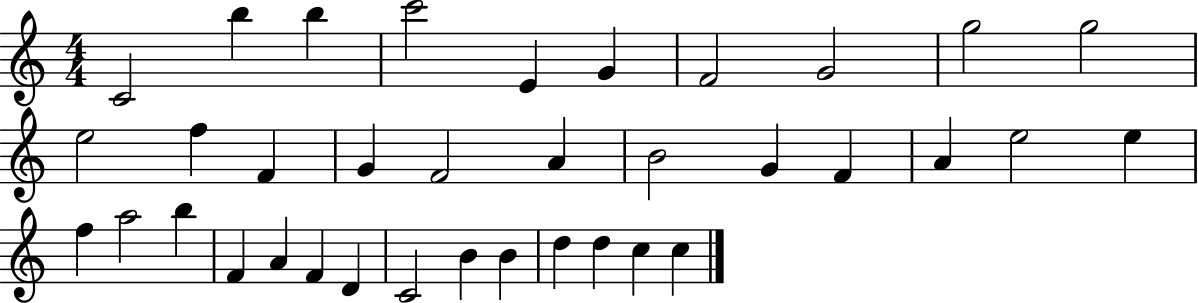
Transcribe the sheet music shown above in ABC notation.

X:1
T:
M:4/4
L:1/8
K:C
C4 b2 b2 | c'4 E2 G2 | F4 G4 | g4 g4 |
e4 f2 F2 | G2 F4 A2 | B4 G2 F2 | A2 e4 e2 |
f2 a4 b2 | F2 A2 F2 D2 | C4 B2 B2 | d2 d2 c2 c2 |]